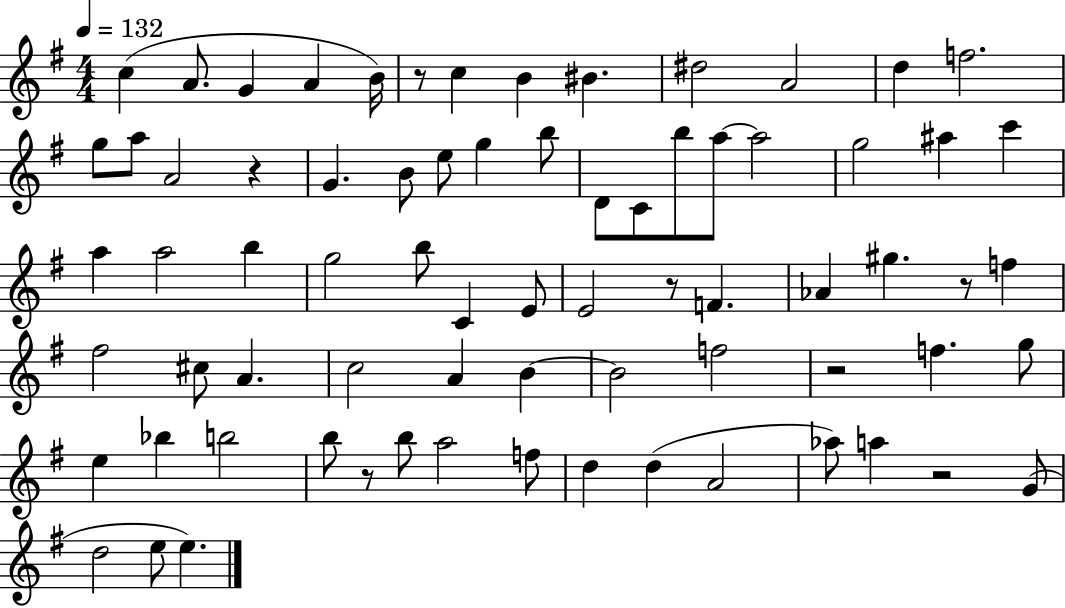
{
  \clef treble
  \numericTimeSignature
  \time 4/4
  \key g \major
  \tempo 4 = 132
  c''4( a'8. g'4 a'4 b'16) | r8 c''4 b'4 bis'4. | dis''2 a'2 | d''4 f''2. | \break g''8 a''8 a'2 r4 | g'4. b'8 e''8 g''4 b''8 | d'8 c'8 b''8 a''8~ a''2 | g''2 ais''4 c'''4 | \break a''4 a''2 b''4 | g''2 b''8 c'4 e'8 | e'2 r8 f'4. | aes'4 gis''4. r8 f''4 | \break fis''2 cis''8 a'4. | c''2 a'4 b'4~ | b'2 f''2 | r2 f''4. g''8 | \break e''4 bes''4 b''2 | b''8 r8 b''8 a''2 f''8 | d''4 d''4( a'2 | aes''8) a''4 r2 g'8( | \break d''2 e''8 e''4.) | \bar "|."
}